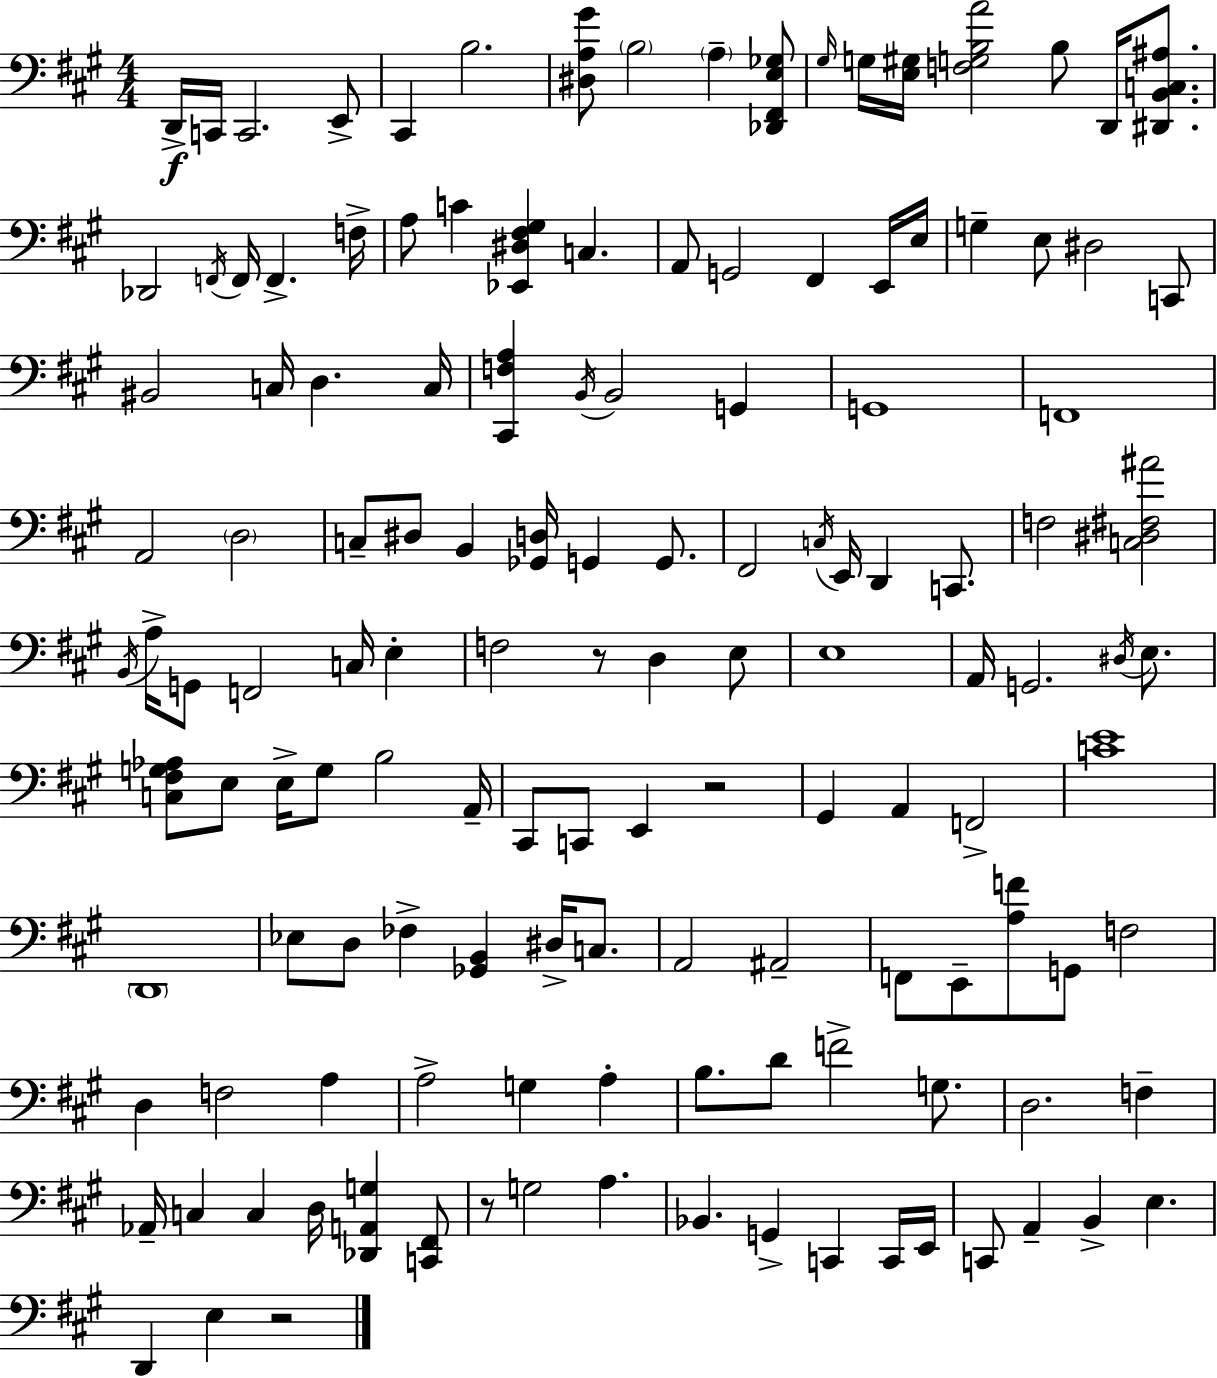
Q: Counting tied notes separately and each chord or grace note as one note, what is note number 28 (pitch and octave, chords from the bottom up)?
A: G2